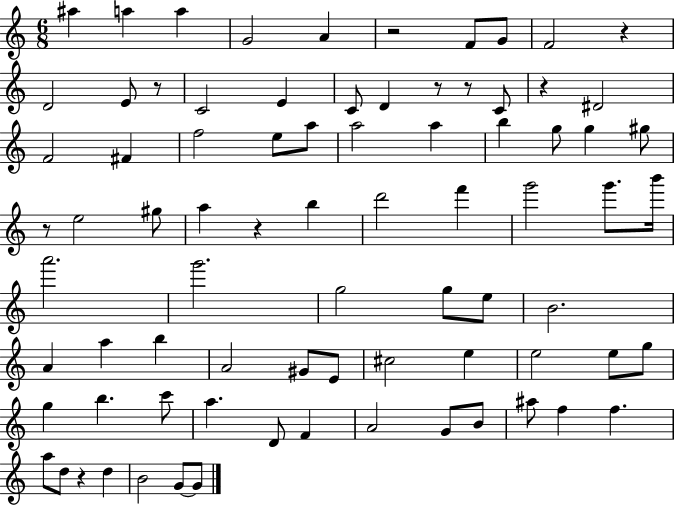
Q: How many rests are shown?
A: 9